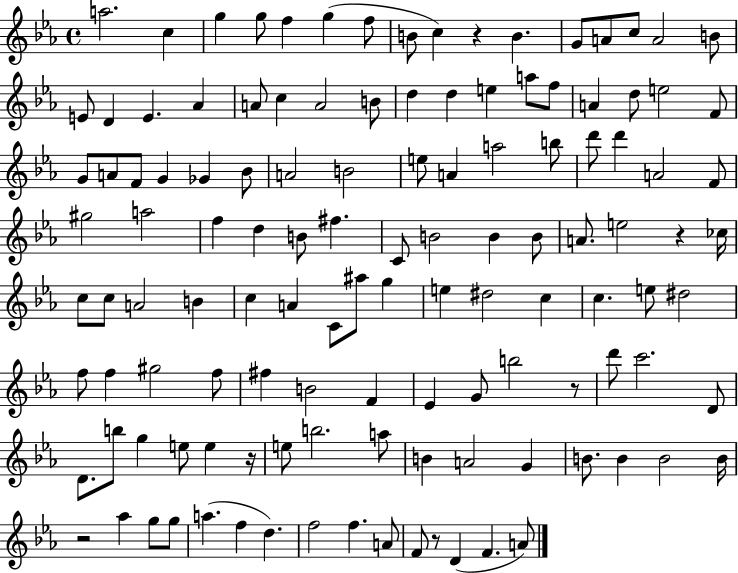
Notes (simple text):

A5/h. C5/q G5/q G5/e F5/q G5/q F5/e B4/e C5/q R/q B4/q. G4/e A4/e C5/e A4/h B4/e E4/e D4/q E4/q. Ab4/q A4/e C5/q A4/h B4/e D5/q D5/q E5/q A5/e F5/e A4/q D5/e E5/h F4/e G4/e A4/e F4/e G4/q Gb4/q Bb4/e A4/h B4/h E5/e A4/q A5/h B5/e D6/e D6/q A4/h F4/e G#5/h A5/h F5/q D5/q B4/e F#5/q. C4/e B4/h B4/q B4/e A4/e. E5/h R/q Cb5/s C5/e C5/e A4/h B4/q C5/q A4/q C4/e A#5/e G5/q E5/q D#5/h C5/q C5/q. E5/e D#5/h F5/e F5/q G#5/h F5/e F#5/q B4/h F4/q Eb4/q G4/e B5/h R/e D6/e C6/h. D4/e D4/e. B5/e G5/q E5/e E5/q R/s E5/e B5/h. A5/e B4/q A4/h G4/q B4/e. B4/q B4/h B4/s R/h Ab5/q G5/e G5/e A5/q. F5/q D5/q. F5/h F5/q. A4/e F4/e R/e D4/q F4/q. A4/e